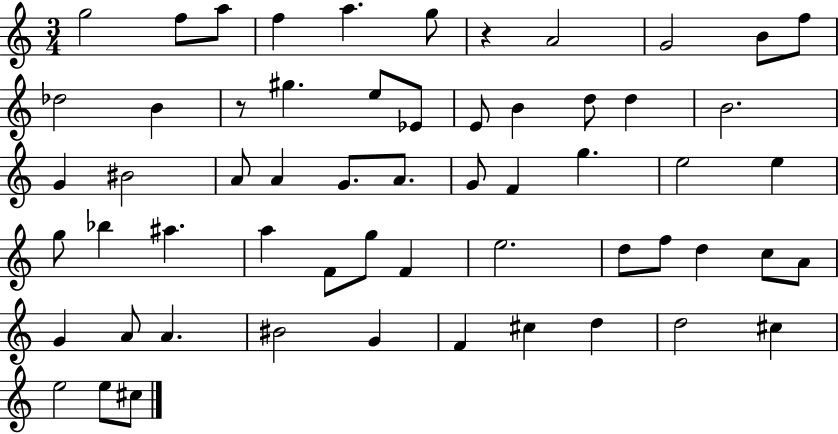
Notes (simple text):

G5/h F5/e A5/e F5/q A5/q. G5/e R/q A4/h G4/h B4/e F5/e Db5/h B4/q R/e G#5/q. E5/e Eb4/e E4/e B4/q D5/e D5/q B4/h. G4/q B#4/h A4/e A4/q G4/e. A4/e. G4/e F4/q G5/q. E5/h E5/q G5/e Bb5/q A#5/q. A5/q F4/e G5/e F4/q E5/h. D5/e F5/e D5/q C5/e A4/e G4/q A4/e A4/q. B#4/h G4/q F4/q C#5/q D5/q D5/h C#5/q E5/h E5/e C#5/e